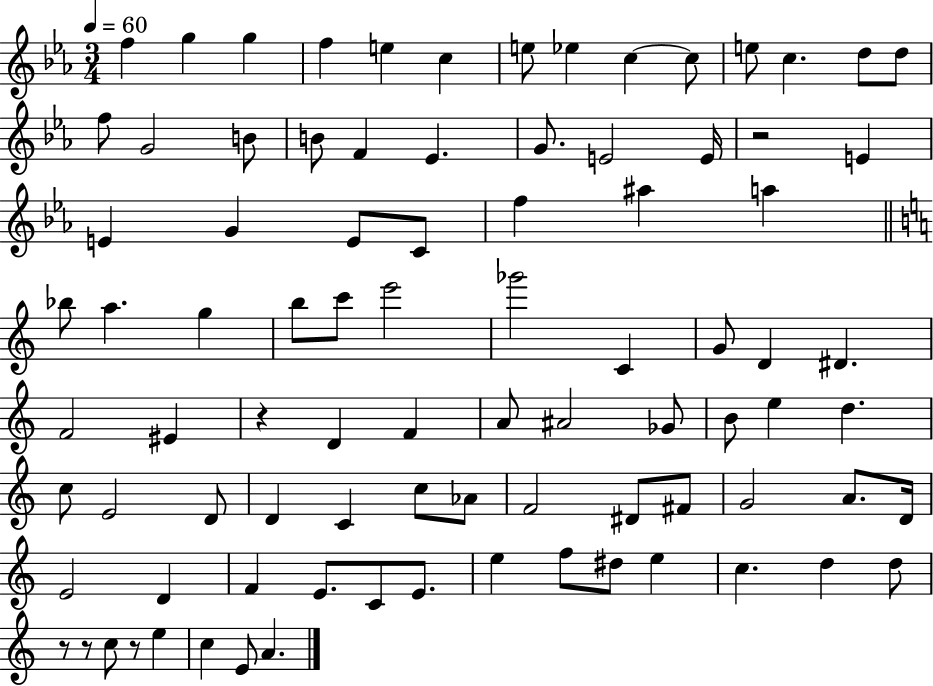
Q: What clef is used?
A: treble